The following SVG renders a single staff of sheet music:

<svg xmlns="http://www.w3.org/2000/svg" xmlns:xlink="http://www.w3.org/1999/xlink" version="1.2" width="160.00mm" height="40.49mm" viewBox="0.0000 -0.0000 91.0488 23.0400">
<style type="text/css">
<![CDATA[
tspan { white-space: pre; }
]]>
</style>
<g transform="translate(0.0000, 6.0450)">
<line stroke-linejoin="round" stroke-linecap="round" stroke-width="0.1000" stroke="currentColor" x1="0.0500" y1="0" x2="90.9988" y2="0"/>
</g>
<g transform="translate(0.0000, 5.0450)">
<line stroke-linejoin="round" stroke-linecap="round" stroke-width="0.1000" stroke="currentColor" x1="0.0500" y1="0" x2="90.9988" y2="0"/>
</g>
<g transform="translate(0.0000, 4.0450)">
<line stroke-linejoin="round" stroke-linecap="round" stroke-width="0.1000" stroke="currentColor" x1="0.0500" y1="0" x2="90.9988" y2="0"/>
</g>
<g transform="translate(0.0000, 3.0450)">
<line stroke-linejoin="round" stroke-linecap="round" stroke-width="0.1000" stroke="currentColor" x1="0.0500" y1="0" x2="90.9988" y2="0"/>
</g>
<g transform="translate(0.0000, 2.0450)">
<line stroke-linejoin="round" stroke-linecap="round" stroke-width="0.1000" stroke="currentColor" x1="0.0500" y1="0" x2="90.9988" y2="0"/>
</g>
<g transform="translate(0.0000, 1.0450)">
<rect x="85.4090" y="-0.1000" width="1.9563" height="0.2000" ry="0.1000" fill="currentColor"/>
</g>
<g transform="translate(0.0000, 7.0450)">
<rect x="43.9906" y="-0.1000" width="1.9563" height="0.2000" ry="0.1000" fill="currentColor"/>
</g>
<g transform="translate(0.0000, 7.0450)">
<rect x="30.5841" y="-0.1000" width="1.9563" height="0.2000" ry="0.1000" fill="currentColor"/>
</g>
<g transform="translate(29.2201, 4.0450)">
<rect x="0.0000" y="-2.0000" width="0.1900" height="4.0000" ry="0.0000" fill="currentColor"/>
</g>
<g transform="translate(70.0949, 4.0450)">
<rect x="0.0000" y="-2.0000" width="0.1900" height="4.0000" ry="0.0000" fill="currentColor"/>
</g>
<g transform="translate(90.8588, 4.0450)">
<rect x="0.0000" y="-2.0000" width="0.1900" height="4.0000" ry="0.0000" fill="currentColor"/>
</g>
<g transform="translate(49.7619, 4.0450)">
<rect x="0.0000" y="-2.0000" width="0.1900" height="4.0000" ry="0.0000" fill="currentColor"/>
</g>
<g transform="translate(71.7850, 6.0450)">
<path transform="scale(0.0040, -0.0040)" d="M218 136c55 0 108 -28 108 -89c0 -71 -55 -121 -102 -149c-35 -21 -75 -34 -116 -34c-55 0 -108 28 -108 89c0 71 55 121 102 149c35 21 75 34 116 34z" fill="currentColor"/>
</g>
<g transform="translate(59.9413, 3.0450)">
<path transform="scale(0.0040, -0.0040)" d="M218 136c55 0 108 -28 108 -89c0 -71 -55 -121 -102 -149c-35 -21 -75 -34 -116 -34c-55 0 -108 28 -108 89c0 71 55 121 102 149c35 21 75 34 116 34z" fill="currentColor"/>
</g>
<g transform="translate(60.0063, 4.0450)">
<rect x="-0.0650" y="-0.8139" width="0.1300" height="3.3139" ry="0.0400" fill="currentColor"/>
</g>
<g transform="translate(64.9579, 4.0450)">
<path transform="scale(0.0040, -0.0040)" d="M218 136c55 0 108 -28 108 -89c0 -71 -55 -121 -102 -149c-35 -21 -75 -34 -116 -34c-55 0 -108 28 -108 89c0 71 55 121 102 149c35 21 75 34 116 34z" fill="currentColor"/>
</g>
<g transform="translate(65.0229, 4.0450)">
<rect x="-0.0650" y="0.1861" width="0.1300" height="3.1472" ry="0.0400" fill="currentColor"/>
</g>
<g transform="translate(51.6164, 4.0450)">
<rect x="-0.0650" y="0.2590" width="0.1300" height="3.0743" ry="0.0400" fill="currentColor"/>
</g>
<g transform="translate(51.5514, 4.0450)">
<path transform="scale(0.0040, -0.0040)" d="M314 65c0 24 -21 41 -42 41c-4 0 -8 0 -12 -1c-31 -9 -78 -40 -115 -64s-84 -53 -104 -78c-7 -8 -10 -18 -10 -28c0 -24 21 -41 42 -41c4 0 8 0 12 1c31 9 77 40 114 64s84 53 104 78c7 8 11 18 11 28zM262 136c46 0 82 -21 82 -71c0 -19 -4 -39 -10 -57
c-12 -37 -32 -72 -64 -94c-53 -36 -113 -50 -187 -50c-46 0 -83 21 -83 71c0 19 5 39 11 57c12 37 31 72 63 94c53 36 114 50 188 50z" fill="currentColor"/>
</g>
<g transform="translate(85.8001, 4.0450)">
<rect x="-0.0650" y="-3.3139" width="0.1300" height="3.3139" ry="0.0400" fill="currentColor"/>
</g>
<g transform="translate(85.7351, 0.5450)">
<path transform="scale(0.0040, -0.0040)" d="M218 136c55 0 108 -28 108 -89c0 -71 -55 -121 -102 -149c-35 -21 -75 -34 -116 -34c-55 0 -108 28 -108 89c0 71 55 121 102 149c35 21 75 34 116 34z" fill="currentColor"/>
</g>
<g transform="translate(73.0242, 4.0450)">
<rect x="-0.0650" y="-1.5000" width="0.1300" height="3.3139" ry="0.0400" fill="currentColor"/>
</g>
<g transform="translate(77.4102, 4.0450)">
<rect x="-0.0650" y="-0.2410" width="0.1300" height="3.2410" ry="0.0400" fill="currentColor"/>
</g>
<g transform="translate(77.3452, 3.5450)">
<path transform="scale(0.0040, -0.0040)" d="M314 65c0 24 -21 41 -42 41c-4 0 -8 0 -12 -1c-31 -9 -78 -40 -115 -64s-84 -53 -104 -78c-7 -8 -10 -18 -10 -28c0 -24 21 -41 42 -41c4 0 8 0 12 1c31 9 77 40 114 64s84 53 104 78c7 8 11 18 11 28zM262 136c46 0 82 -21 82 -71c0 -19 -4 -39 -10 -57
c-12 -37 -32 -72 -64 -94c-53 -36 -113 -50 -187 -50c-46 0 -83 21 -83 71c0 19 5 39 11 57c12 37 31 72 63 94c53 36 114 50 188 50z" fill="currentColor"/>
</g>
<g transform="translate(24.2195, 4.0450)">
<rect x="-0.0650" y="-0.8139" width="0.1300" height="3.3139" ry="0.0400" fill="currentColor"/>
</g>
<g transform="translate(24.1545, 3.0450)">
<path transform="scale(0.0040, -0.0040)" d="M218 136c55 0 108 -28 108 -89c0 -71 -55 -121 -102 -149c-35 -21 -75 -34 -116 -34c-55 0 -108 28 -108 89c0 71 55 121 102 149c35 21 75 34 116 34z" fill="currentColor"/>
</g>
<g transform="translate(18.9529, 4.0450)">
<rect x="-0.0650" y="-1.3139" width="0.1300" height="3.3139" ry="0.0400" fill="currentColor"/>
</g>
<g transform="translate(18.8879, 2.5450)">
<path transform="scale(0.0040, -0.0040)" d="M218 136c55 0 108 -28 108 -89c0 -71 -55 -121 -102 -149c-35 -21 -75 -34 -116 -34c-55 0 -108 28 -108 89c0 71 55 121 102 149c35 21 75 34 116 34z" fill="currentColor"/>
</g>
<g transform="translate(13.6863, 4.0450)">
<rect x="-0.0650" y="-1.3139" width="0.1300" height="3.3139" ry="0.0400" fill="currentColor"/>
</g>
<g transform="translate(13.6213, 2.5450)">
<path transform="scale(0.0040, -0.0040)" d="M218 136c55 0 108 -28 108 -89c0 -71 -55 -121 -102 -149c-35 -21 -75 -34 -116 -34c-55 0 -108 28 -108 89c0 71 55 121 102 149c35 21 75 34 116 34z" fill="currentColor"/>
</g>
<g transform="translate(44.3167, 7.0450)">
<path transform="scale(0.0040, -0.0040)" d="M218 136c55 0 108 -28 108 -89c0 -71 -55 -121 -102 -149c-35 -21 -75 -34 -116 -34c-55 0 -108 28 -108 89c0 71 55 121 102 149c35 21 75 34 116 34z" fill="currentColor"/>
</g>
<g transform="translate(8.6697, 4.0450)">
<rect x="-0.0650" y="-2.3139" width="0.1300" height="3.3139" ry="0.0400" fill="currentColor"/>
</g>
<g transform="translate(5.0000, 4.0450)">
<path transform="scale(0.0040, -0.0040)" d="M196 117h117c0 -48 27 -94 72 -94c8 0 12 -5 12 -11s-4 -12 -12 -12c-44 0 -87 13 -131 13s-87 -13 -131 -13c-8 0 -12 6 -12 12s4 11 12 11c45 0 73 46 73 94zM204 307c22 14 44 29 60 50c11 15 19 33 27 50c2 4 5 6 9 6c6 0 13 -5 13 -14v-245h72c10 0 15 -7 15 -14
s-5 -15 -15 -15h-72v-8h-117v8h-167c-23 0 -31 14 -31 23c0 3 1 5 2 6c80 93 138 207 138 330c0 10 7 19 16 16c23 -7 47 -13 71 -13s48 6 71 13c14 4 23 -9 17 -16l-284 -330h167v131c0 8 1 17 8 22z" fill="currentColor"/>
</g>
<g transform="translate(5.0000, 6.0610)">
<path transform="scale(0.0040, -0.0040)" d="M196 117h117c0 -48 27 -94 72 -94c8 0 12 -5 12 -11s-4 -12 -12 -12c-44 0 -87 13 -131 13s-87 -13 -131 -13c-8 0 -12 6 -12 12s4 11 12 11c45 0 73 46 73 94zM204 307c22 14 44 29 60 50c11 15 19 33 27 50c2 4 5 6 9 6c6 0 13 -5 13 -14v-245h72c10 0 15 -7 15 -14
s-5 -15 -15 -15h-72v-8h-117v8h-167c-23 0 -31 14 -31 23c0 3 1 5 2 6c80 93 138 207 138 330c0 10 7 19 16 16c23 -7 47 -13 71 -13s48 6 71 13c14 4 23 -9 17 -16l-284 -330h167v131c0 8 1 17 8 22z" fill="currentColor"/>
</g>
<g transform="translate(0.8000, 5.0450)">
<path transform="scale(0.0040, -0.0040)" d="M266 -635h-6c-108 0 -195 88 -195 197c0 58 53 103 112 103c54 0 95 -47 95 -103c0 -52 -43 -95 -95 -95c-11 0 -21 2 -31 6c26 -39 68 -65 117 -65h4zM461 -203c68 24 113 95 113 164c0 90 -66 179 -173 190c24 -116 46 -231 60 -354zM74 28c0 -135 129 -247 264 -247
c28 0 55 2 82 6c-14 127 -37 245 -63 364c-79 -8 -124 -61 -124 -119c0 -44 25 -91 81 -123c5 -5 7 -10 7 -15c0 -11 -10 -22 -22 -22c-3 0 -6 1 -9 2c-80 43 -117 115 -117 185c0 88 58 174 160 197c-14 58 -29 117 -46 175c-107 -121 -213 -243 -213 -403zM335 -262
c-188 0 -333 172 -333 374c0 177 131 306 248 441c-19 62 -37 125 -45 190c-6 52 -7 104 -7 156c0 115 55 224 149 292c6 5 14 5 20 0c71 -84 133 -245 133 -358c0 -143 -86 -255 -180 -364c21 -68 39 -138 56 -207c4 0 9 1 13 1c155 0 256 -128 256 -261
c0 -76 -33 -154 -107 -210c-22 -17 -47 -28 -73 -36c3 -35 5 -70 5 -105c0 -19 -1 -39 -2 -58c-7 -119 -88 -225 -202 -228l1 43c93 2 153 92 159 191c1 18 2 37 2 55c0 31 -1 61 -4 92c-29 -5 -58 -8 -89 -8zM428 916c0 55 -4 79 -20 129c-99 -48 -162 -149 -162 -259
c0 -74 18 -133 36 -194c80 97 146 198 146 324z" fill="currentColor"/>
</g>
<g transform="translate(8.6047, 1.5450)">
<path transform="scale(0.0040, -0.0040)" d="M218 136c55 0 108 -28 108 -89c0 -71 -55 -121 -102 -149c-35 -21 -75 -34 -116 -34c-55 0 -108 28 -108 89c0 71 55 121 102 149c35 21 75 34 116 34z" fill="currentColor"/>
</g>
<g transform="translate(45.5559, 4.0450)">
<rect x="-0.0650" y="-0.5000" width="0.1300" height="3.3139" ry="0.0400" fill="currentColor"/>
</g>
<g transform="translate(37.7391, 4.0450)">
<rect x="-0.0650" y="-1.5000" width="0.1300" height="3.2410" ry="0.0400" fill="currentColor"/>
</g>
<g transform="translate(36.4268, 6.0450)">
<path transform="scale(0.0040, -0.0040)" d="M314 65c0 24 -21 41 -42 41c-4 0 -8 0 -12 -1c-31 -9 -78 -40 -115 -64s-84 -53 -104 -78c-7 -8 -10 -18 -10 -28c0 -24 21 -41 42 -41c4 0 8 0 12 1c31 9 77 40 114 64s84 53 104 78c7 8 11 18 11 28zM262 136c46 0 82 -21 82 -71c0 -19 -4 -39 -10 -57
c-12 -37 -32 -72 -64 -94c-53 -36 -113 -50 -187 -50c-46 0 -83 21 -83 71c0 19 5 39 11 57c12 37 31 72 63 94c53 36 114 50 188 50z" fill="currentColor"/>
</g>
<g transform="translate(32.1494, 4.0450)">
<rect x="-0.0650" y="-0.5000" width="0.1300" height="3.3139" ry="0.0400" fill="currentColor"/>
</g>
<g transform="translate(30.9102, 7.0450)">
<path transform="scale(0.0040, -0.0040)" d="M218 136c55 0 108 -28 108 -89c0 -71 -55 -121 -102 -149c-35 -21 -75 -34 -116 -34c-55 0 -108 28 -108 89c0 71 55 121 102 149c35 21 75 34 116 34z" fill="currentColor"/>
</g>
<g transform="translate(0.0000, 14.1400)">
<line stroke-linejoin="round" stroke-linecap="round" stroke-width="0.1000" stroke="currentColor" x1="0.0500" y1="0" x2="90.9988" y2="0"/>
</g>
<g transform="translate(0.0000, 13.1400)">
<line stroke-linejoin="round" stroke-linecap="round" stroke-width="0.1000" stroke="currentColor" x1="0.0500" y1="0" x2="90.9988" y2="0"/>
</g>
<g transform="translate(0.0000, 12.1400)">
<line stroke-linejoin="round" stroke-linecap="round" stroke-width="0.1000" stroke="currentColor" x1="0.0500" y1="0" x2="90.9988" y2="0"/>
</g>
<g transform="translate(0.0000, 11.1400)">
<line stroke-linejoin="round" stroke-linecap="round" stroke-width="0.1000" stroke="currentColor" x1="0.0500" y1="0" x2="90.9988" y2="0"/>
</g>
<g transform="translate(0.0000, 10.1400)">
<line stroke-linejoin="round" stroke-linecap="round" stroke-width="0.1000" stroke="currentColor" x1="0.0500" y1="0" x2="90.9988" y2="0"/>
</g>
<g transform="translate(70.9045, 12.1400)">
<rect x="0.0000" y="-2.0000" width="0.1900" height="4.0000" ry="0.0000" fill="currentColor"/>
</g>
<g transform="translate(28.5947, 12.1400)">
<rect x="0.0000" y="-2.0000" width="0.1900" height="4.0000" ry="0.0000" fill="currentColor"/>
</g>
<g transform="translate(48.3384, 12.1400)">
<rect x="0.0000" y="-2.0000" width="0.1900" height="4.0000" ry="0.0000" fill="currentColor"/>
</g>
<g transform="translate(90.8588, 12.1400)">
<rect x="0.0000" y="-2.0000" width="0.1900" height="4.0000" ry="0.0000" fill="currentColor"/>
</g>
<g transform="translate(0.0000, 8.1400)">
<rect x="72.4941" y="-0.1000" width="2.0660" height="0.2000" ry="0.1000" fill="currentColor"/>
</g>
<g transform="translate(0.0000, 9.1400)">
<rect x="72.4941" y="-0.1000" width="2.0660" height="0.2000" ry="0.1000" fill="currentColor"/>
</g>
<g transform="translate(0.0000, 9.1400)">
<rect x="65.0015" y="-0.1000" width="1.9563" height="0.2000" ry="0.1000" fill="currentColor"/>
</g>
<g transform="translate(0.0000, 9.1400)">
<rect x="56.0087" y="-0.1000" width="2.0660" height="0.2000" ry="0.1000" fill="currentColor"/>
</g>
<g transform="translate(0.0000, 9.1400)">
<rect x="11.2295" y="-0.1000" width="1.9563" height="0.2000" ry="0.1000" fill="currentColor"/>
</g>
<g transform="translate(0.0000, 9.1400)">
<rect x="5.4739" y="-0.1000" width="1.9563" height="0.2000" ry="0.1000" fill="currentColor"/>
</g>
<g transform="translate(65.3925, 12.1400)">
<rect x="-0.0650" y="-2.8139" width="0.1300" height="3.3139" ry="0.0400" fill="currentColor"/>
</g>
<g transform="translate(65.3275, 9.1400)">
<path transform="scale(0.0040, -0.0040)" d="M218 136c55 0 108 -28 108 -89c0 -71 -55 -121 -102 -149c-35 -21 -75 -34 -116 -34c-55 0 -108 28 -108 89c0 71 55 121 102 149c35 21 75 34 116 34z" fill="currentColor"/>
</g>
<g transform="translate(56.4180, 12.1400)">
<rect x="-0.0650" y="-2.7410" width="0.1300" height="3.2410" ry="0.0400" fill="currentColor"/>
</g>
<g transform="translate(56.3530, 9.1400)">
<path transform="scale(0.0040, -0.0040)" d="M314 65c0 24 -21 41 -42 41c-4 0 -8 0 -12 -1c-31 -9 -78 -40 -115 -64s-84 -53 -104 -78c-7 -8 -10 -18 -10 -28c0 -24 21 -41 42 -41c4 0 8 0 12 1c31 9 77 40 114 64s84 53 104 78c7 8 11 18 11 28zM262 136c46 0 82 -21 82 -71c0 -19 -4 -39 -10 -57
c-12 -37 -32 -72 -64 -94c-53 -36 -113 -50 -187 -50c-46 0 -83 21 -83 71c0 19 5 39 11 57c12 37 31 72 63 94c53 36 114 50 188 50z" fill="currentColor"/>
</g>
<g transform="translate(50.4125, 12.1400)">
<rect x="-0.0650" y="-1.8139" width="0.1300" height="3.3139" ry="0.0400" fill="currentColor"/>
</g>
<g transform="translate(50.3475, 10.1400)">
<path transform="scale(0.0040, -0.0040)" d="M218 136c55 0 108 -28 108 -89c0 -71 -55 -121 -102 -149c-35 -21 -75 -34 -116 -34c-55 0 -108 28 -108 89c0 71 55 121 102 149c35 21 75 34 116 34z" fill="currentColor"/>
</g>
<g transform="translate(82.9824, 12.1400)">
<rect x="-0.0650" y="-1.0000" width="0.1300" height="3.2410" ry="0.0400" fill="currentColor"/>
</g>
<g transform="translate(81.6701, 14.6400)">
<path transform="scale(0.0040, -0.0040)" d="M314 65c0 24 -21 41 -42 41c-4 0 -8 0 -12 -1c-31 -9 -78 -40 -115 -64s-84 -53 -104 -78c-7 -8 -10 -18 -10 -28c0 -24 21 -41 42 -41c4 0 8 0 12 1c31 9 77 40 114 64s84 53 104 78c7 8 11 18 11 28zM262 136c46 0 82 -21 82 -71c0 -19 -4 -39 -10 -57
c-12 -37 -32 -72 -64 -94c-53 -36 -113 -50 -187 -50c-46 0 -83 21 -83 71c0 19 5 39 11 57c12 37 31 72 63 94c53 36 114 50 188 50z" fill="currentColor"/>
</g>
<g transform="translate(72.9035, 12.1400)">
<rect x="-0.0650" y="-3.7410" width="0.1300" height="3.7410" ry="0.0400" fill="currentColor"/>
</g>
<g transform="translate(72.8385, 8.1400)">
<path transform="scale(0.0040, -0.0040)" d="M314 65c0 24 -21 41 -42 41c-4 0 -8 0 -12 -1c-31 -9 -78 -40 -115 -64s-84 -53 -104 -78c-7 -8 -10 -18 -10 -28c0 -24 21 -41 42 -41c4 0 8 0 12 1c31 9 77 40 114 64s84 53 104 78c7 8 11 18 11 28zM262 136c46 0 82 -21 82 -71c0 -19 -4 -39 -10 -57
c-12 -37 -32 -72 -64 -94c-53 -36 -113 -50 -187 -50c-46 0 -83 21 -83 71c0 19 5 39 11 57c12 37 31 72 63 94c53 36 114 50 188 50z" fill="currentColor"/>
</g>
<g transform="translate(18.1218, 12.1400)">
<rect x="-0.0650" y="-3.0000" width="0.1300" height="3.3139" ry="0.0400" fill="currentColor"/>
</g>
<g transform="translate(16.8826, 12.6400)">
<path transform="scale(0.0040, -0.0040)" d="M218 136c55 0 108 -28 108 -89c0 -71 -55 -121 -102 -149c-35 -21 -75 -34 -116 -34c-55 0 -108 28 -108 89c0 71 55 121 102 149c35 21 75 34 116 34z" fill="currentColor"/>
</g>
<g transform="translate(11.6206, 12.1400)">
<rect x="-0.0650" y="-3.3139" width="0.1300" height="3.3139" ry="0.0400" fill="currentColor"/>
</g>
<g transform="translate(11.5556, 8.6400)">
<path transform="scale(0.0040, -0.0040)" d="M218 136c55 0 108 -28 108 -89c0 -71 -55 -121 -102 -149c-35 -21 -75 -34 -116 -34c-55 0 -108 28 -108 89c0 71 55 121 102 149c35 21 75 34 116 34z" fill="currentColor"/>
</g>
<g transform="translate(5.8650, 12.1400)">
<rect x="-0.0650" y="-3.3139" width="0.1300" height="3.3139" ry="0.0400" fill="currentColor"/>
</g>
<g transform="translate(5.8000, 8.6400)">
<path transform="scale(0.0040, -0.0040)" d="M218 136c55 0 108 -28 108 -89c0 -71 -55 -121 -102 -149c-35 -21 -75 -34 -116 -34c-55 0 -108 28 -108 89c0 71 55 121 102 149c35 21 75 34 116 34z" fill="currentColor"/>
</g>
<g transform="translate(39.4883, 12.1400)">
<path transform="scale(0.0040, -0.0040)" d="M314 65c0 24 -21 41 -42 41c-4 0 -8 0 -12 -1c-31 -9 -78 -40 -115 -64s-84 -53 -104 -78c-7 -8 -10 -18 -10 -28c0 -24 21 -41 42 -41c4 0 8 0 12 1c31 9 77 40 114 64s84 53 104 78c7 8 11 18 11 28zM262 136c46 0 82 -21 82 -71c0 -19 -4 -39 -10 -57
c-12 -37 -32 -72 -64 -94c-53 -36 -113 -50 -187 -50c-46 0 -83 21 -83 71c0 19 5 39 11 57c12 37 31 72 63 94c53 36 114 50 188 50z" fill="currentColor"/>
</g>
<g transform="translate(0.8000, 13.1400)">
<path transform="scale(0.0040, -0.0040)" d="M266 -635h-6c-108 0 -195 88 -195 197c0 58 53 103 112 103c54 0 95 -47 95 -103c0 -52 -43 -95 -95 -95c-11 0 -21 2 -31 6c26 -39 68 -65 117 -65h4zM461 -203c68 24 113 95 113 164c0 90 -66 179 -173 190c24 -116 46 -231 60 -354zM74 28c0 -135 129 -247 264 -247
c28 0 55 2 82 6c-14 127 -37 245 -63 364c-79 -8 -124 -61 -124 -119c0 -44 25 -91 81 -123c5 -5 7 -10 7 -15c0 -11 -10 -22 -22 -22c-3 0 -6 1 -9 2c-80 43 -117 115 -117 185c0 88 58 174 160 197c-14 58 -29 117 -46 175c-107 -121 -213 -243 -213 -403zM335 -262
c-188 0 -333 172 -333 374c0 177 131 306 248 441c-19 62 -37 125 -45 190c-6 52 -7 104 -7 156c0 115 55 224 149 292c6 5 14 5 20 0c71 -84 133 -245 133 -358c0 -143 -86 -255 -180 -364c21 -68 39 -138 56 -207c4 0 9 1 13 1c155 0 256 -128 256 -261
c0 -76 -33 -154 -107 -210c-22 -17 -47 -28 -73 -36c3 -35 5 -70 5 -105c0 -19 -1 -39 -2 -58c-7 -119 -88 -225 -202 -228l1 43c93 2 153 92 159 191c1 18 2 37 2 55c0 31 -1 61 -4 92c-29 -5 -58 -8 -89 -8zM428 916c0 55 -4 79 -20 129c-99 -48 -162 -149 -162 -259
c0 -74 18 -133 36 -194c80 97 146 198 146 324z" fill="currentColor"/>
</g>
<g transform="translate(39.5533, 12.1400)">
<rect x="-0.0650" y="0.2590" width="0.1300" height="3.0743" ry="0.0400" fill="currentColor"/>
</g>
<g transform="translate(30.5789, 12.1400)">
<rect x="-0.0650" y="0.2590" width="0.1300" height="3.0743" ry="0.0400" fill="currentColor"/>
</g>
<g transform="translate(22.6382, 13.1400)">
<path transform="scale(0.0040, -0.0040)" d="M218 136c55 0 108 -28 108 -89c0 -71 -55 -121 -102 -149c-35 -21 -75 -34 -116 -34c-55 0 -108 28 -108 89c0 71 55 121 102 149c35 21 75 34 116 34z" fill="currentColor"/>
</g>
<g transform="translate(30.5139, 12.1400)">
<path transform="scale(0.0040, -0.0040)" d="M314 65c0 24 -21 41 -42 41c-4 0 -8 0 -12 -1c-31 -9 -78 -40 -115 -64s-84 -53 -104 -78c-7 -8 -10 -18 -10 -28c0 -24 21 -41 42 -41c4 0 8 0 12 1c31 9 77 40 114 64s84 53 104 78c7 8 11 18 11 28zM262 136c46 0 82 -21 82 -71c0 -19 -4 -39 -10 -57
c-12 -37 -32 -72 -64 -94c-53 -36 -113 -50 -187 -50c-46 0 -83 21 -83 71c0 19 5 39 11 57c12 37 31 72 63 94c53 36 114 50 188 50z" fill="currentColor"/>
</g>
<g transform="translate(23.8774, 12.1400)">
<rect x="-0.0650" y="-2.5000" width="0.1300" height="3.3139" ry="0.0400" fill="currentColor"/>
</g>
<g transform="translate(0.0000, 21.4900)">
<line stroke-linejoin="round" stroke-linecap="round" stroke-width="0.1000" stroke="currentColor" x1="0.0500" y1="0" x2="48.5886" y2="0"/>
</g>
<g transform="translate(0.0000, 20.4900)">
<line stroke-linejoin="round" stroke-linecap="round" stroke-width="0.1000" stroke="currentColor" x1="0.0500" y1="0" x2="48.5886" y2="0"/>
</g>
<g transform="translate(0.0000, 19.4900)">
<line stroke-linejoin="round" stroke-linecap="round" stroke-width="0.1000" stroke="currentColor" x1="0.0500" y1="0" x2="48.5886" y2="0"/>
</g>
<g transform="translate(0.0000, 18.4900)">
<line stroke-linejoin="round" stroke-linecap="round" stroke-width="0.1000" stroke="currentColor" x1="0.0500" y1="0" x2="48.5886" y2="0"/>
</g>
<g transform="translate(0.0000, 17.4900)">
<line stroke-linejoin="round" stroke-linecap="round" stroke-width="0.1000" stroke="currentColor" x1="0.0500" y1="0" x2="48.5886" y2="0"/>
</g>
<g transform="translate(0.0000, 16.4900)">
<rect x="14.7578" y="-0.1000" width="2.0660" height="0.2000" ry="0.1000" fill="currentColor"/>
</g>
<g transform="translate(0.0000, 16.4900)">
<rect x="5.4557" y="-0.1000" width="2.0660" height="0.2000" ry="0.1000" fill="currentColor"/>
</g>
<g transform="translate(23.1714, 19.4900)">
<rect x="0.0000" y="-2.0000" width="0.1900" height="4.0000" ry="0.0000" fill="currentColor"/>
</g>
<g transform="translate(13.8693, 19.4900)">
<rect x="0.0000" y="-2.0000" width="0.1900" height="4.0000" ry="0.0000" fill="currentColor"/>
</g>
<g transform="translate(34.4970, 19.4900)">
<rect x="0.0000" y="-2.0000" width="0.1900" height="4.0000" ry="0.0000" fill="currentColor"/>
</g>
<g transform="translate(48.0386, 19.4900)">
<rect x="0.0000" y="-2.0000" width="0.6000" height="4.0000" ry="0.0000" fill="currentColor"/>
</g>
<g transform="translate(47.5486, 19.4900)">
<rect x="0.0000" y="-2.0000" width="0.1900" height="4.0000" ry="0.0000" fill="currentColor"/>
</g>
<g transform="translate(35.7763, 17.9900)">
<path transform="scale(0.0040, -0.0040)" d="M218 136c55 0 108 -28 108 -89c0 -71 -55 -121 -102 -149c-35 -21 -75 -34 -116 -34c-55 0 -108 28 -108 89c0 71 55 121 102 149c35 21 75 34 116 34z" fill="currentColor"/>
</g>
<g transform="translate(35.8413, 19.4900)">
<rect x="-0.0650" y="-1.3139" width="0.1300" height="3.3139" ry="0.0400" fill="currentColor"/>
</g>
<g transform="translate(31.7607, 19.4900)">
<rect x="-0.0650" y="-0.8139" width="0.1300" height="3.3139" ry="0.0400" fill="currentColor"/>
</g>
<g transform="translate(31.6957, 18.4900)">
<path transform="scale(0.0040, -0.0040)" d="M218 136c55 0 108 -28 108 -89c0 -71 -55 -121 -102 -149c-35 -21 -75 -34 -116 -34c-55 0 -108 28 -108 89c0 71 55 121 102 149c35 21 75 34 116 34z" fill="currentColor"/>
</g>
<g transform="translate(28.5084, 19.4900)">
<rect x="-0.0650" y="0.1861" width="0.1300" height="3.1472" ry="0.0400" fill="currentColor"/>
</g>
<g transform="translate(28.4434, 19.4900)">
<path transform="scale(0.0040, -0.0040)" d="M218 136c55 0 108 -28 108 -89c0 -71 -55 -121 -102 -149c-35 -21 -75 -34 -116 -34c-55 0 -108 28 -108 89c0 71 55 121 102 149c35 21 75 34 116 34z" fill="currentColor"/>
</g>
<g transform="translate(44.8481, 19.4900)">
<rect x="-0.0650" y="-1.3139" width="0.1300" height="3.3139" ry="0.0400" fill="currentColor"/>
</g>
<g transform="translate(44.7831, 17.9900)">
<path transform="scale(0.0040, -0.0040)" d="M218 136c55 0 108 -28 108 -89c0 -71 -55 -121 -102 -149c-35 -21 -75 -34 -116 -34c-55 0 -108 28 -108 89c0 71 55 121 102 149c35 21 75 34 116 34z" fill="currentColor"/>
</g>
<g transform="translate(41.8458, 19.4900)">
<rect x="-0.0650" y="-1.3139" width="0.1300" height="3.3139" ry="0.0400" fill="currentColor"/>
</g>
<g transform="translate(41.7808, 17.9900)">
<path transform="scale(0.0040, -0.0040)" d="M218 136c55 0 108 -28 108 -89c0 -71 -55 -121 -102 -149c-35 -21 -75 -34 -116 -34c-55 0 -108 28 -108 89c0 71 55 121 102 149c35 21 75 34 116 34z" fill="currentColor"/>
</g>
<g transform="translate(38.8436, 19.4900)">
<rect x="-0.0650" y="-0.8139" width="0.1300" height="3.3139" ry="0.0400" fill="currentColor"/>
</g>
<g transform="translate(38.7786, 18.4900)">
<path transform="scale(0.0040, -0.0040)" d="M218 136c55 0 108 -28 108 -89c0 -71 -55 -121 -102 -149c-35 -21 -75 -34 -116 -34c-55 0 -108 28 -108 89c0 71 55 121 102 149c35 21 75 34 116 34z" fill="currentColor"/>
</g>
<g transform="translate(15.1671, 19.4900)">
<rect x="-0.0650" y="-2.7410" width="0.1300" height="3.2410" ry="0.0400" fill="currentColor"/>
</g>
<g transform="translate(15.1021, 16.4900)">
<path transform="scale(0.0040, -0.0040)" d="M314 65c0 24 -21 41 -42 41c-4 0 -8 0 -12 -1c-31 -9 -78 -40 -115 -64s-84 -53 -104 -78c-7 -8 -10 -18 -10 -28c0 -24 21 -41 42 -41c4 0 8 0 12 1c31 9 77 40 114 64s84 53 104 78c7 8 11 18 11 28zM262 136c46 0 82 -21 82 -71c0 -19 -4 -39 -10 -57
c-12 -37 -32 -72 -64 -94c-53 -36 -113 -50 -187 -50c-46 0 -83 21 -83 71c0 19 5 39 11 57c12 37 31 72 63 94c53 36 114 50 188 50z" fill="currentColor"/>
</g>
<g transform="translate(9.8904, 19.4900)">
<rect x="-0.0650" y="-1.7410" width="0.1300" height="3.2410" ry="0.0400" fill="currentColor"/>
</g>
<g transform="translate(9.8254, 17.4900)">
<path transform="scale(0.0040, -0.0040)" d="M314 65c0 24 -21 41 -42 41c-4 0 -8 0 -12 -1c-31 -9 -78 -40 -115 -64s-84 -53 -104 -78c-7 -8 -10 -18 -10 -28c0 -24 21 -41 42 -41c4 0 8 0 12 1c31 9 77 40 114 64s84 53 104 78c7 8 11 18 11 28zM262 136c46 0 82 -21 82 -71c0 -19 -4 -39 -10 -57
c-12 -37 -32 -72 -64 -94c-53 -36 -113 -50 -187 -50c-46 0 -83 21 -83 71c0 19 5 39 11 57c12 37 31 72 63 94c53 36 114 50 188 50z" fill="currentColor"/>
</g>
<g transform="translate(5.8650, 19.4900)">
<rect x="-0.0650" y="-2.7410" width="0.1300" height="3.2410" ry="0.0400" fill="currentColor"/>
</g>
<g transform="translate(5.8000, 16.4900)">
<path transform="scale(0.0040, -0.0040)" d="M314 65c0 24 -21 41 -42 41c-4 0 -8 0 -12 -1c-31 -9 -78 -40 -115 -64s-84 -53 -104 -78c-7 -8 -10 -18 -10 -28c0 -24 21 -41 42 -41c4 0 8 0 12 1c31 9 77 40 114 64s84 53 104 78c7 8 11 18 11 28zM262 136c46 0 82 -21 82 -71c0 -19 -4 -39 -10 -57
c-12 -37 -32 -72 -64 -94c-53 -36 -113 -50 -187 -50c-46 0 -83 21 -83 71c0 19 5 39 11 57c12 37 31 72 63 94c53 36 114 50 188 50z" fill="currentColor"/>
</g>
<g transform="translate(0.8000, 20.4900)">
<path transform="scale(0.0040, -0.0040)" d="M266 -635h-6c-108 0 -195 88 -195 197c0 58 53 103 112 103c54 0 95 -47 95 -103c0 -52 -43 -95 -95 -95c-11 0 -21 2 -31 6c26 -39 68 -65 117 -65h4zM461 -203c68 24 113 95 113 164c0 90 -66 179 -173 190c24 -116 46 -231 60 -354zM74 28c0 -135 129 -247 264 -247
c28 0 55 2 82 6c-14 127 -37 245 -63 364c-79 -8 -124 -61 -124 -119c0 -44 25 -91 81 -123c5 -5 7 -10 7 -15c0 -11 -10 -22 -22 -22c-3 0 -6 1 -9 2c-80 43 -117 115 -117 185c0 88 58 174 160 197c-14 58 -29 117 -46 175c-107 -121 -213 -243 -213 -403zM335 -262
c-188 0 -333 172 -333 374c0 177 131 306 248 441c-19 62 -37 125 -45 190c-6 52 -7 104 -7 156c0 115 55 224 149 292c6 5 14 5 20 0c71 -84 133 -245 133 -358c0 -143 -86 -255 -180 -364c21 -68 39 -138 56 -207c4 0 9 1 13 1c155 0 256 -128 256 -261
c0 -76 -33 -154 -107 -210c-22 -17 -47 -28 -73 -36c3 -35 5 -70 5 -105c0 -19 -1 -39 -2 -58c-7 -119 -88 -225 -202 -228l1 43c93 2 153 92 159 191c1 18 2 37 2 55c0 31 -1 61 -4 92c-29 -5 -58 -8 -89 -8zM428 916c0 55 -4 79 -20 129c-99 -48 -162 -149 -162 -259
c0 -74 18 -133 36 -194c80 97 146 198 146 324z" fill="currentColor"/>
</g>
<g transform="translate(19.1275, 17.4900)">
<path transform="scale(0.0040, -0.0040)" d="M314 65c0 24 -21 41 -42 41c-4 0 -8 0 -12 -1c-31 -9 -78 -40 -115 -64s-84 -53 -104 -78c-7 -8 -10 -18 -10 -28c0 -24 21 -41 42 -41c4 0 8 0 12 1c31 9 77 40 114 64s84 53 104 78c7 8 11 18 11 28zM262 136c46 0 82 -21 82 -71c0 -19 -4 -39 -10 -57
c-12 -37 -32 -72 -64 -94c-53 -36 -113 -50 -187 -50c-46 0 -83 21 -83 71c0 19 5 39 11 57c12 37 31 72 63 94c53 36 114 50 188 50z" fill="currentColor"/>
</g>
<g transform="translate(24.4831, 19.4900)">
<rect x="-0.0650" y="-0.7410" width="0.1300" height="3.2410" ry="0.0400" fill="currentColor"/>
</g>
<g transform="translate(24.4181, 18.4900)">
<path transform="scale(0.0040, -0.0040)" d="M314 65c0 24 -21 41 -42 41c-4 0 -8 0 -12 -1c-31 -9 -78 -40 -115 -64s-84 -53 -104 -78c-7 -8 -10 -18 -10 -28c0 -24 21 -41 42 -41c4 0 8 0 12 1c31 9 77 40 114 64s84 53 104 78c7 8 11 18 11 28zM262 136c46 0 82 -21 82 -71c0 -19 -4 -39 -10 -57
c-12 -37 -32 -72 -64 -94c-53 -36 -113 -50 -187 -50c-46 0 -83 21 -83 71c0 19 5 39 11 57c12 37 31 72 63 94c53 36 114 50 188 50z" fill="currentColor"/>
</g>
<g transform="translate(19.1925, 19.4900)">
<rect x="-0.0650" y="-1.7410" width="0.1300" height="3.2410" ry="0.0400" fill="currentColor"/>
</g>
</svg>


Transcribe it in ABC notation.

X:1
T:
M:4/4
L:1/8
K:C
g2 e2 e2 d2 | C2 E4 C2 | B4 d2 B2 | E2 c4 b2 |
b2 b2 A2 G2 | B4 B4 | f2 a4 a2 | c'4 D4 |
a4 f4 | a4 f4 | d4 B2 d2 | e2 d2 e2 e2 |]